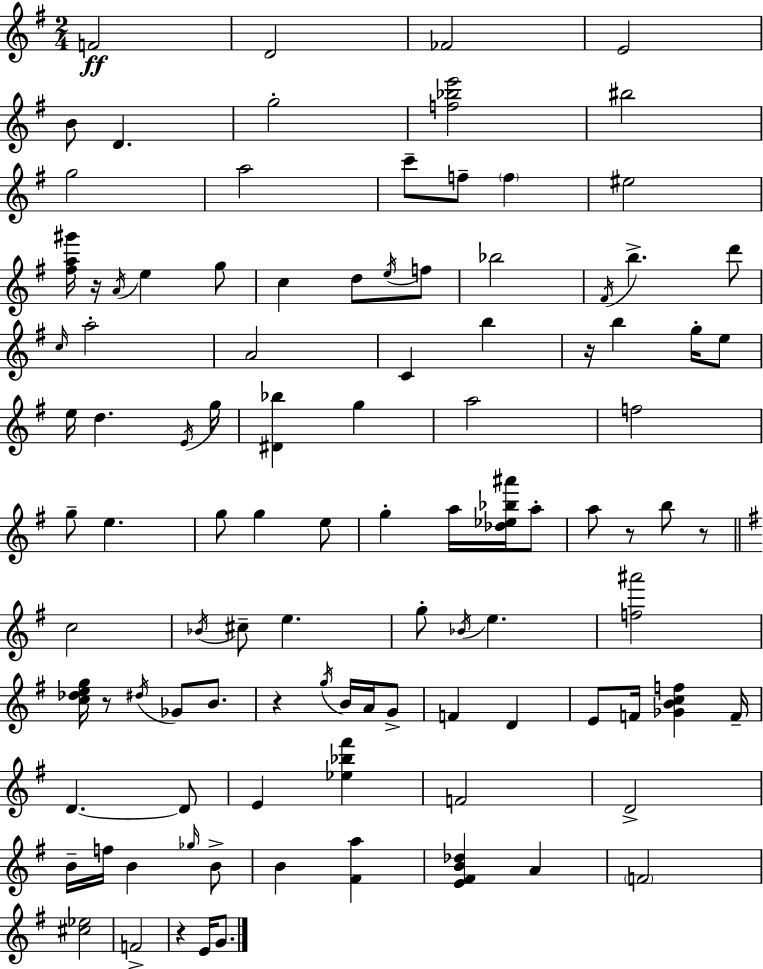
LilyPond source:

{
  \clef treble
  \numericTimeSignature
  \time 2/4
  \key e \minor
  f'2\ff | d'2 | fes'2 | e'2 | \break b'8 d'4. | g''2-. | <f'' bes'' e'''>2 | bis''2 | \break g''2 | a''2 | c'''8-- f''8-- \parenthesize f''4 | eis''2 | \break <fis'' a'' gis'''>16 r16 \acciaccatura { a'16 } e''4 g''8 | c''4 d''8 \acciaccatura { e''16 } f''8 | bes''2 | \acciaccatura { fis'16 } b''4.-> d'''8 | \break \grace { c''16 } a''2-. | a'2 | c'4 b''4 | r16 b''4 g''16-. e''8 | \break e''16 d''4. \acciaccatura { e'16 } g''16 | <dis' bes''>4 g''4 | a''2 | f''2 | \break g''8-- e''4. | g''8 g''4 e''8 | g''4-. a''16 <des'' ees'' bes'' ais'''>16 a''8-. | a''8 r8 b''8 r8 | \break \bar "||" \break \key g \major c''2 | \acciaccatura { bes'16 } cis''8-- e''4. | g''8-. \acciaccatura { bes'16 } e''4. | <f'' ais'''>2 | \break <c'' des'' e'' g''>16 r8 \acciaccatura { dis''16 } ges'8 b'8. | r4 \acciaccatura { g''16 } b'16 a'16 g'8-> | f'4 d'4 | e'8 f'16 <ges' b' c'' f''>4 f'16-- | \break d'4.~ d'8 | e'4 <ees'' bes'' fis'''>4 | f'2 | d'2-> | \break b'16-- f''16 b'4 \grace { ges''16 } b'8-> | b'4 <fis' a''>4 | <e' fis' b' des''>4 a'4 | \parenthesize f'2 | \break <cis'' ees''>2 | f'2-> | r4 e'16 g'8. | \bar "|."
}